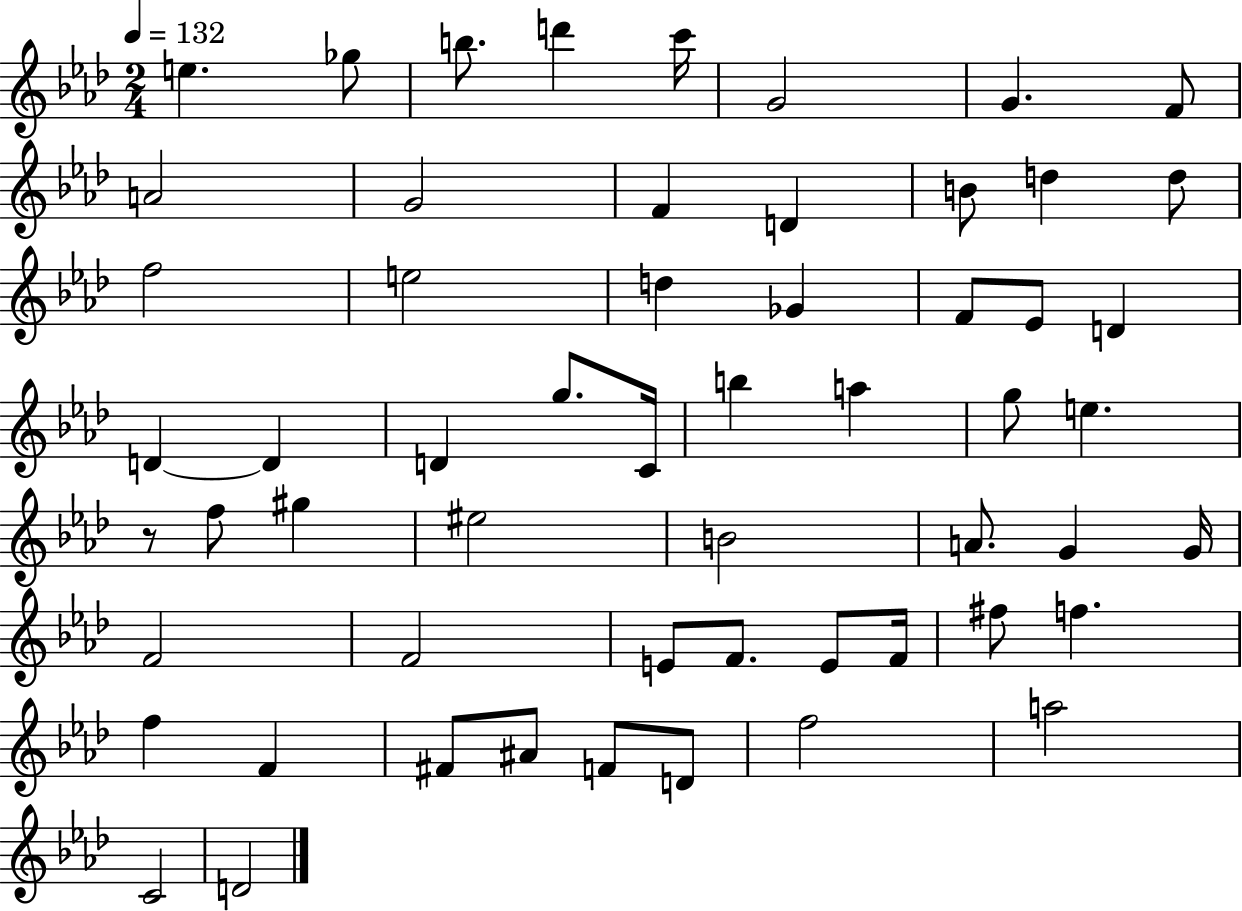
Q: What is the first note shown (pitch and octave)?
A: E5